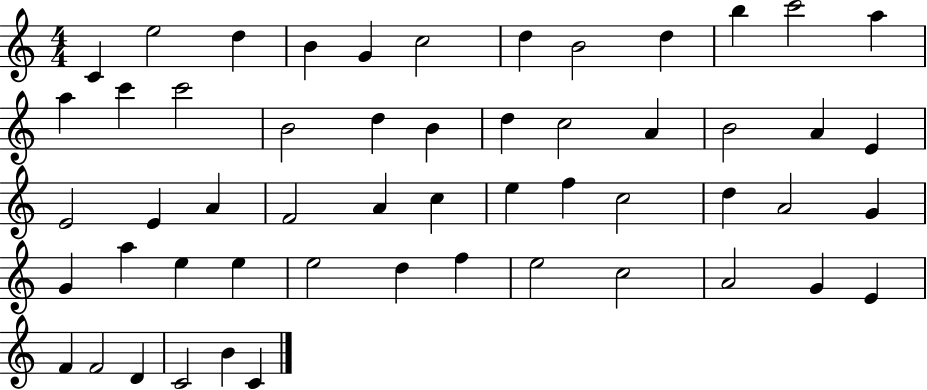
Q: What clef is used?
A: treble